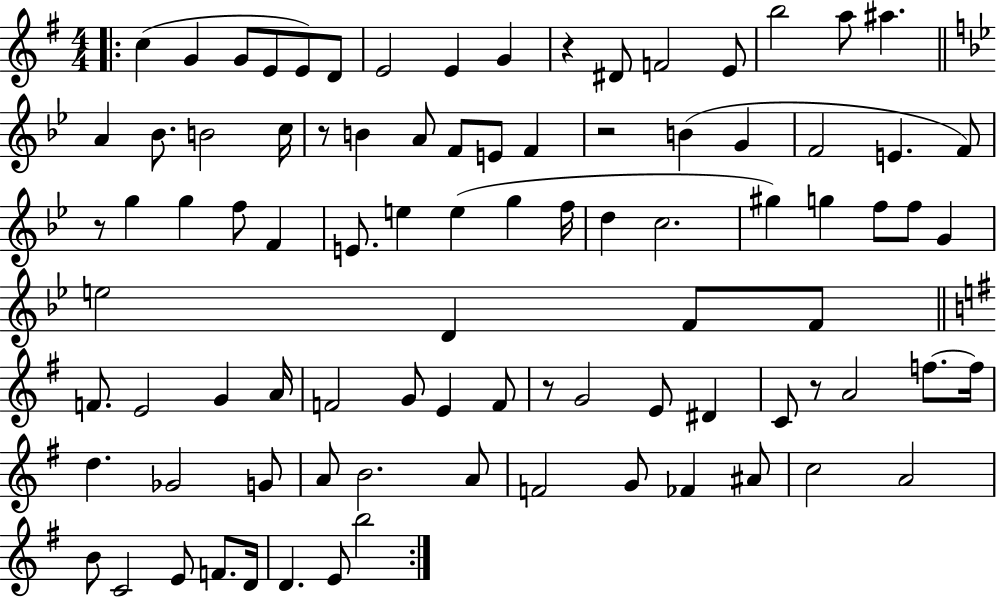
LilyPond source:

{
  \clef treble
  \numericTimeSignature
  \time 4/4
  \key g \major
  \repeat volta 2 { \bar ".|:" c''4( g'4 g'8 e'8 e'8) d'8 | e'2 e'4 g'4 | r4 dis'8 f'2 e'8 | b''2 a''8 ais''4. | \break \bar "||" \break \key bes \major a'4 bes'8. b'2 c''16 | r8 b'4 a'8 f'8 e'8 f'4 | r2 b'4( g'4 | f'2 e'4. f'8) | \break r8 g''4 g''4 f''8 f'4 | e'8. e''4 e''4( g''4 f''16 | d''4 c''2. | gis''4) g''4 f''8 f''8 g'4 | \break e''2 d'4 f'8 f'8 | \bar "||" \break \key e \minor f'8. e'2 g'4 a'16 | f'2 g'8 e'4 f'8 | r8 g'2 e'8 dis'4 | c'8 r8 a'2 f''8.~ f''16 | \break d''4. ges'2 g'8 | a'8 b'2. a'8 | f'2 g'8 fes'4 ais'8 | c''2 a'2 | \break b'8 c'2 e'8 f'8. d'16 | d'4. e'8 b''2 | }
}